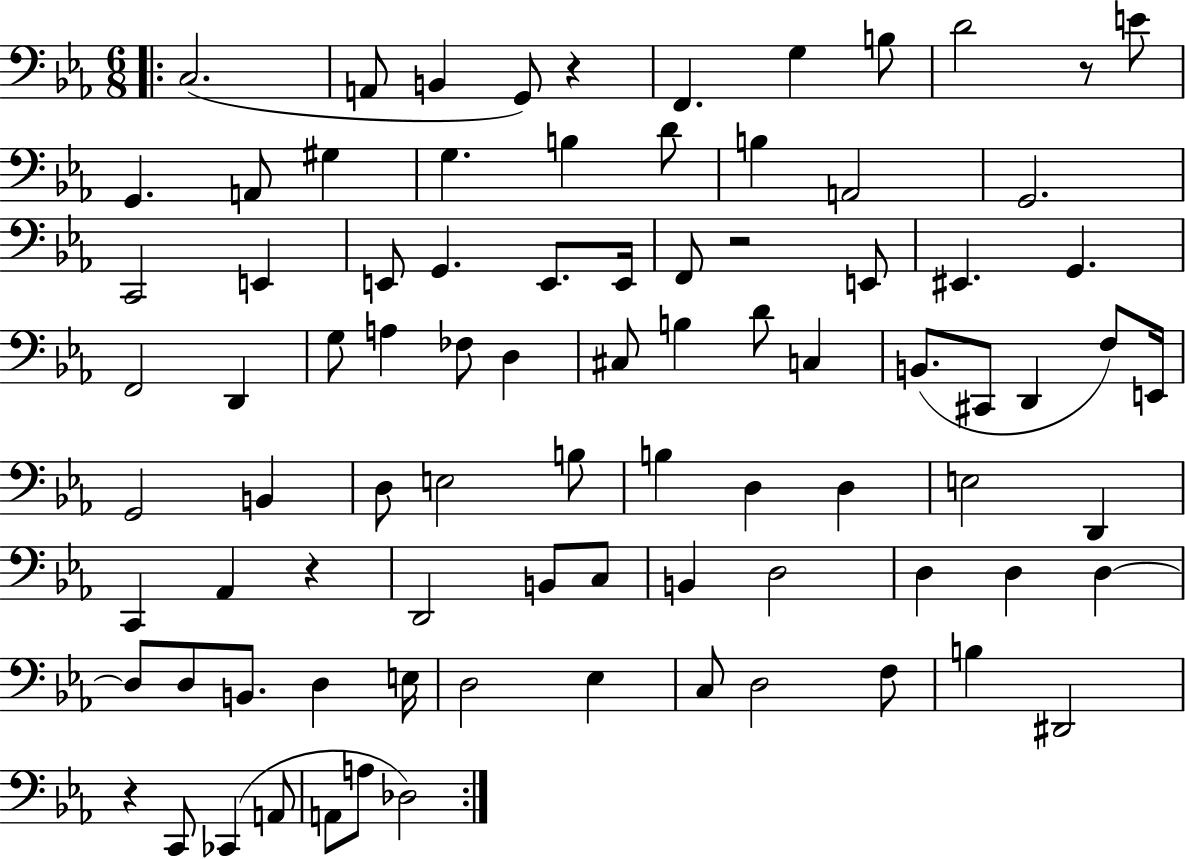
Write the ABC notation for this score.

X:1
T:
M:6/8
L:1/8
K:Eb clef=bass
|: (C,6 | =A,, =B,,2 G,,) z2 | F,,3 G,2 =B, | D4 z =E |
G,,3 =A,, ^G,2 | G,3 =B,2 D | =B,2 =A,,4 | G,,6 |
C,,4 =E,,2 | =E,, G,,3 =E,,3/2 =E,,/2 | F,, z4 =E,, | ^E,,3 G,,3 |
F,,4 D,,2 | G, =A,2 _F, D,2 | ^C, =B,2 D =C,2 | (=B,,3/2 ^C,, D,,2 F,) =E,,/2 |
G,,4 =B,,2 | D, =E,4 =B, | =B,2 D,2 D,2 | =E,4 D,,2 |
C,,2 A,,2 z2 | D,,4 =B,, C, | =B,,2 D,4 | D,2 D,2 D,2- |
D, D, =B,,3/2 D,2 =E,/2 | D,4 E,2 | C, D,4 F, | =B,2 ^D,,4 |
z2 C,, (_C,,2 =A,, | =A,, =A, _D,4) :|